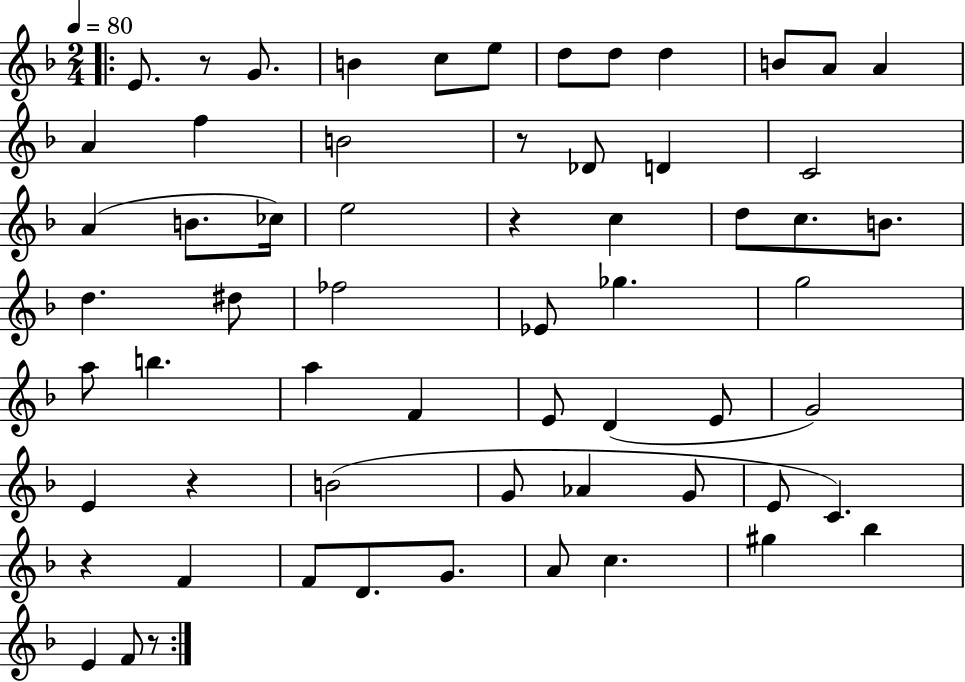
{
  \clef treble
  \numericTimeSignature
  \time 2/4
  \key f \major
  \tempo 4 = 80
  \repeat volta 2 { \bar ".|:" e'8. r8 g'8. | b'4 c''8 e''8 | d''8 d''8 d''4 | b'8 a'8 a'4 | \break a'4 f''4 | b'2 | r8 des'8 d'4 | c'2 | \break a'4( b'8. ces''16) | e''2 | r4 c''4 | d''8 c''8. b'8. | \break d''4. dis''8 | fes''2 | ees'8 ges''4. | g''2 | \break a''8 b''4. | a''4 f'4 | e'8 d'4( e'8 | g'2) | \break e'4 r4 | b'2( | g'8 aes'4 g'8 | e'8 c'4.) | \break r4 f'4 | f'8 d'8. g'8. | a'8 c''4. | gis''4 bes''4 | \break e'4 f'8 r8 | }
}